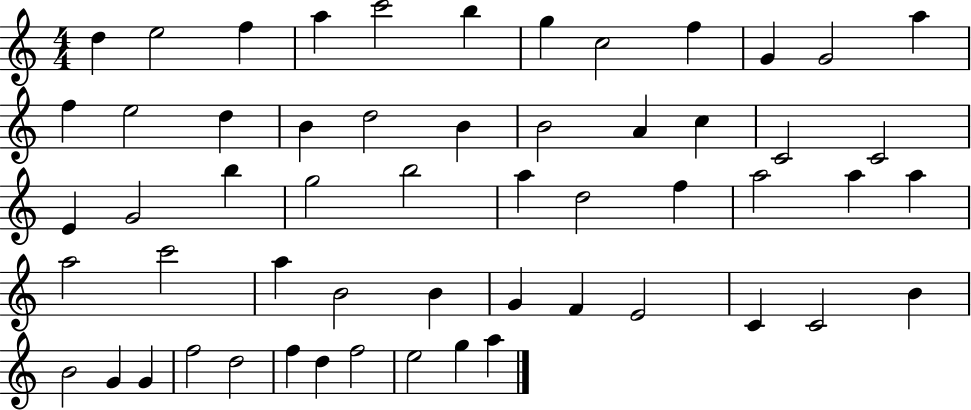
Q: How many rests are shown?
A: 0